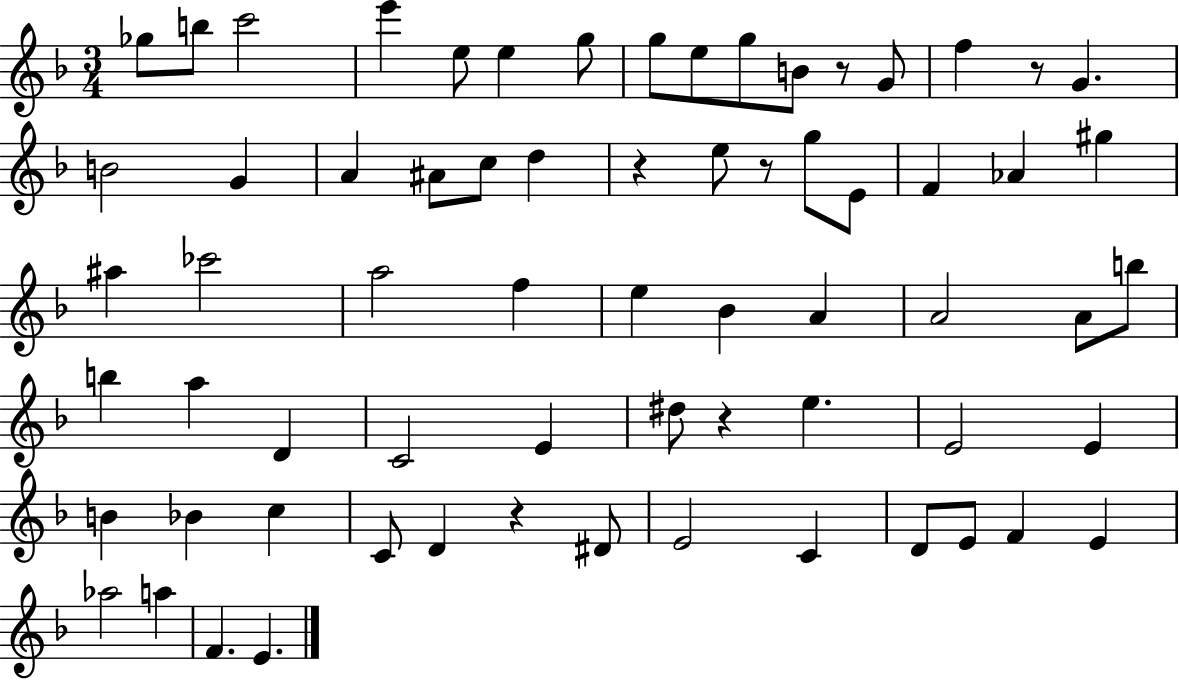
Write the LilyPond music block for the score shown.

{
  \clef treble
  \numericTimeSignature
  \time 3/4
  \key f \major
  ges''8 b''8 c'''2 | e'''4 e''8 e''4 g''8 | g''8 e''8 g''8 b'8 r8 g'8 | f''4 r8 g'4. | \break b'2 g'4 | a'4 ais'8 c''8 d''4 | r4 e''8 r8 g''8 e'8 | f'4 aes'4 gis''4 | \break ais''4 ces'''2 | a''2 f''4 | e''4 bes'4 a'4 | a'2 a'8 b''8 | \break b''4 a''4 d'4 | c'2 e'4 | dis''8 r4 e''4. | e'2 e'4 | \break b'4 bes'4 c''4 | c'8 d'4 r4 dis'8 | e'2 c'4 | d'8 e'8 f'4 e'4 | \break aes''2 a''4 | f'4. e'4. | \bar "|."
}